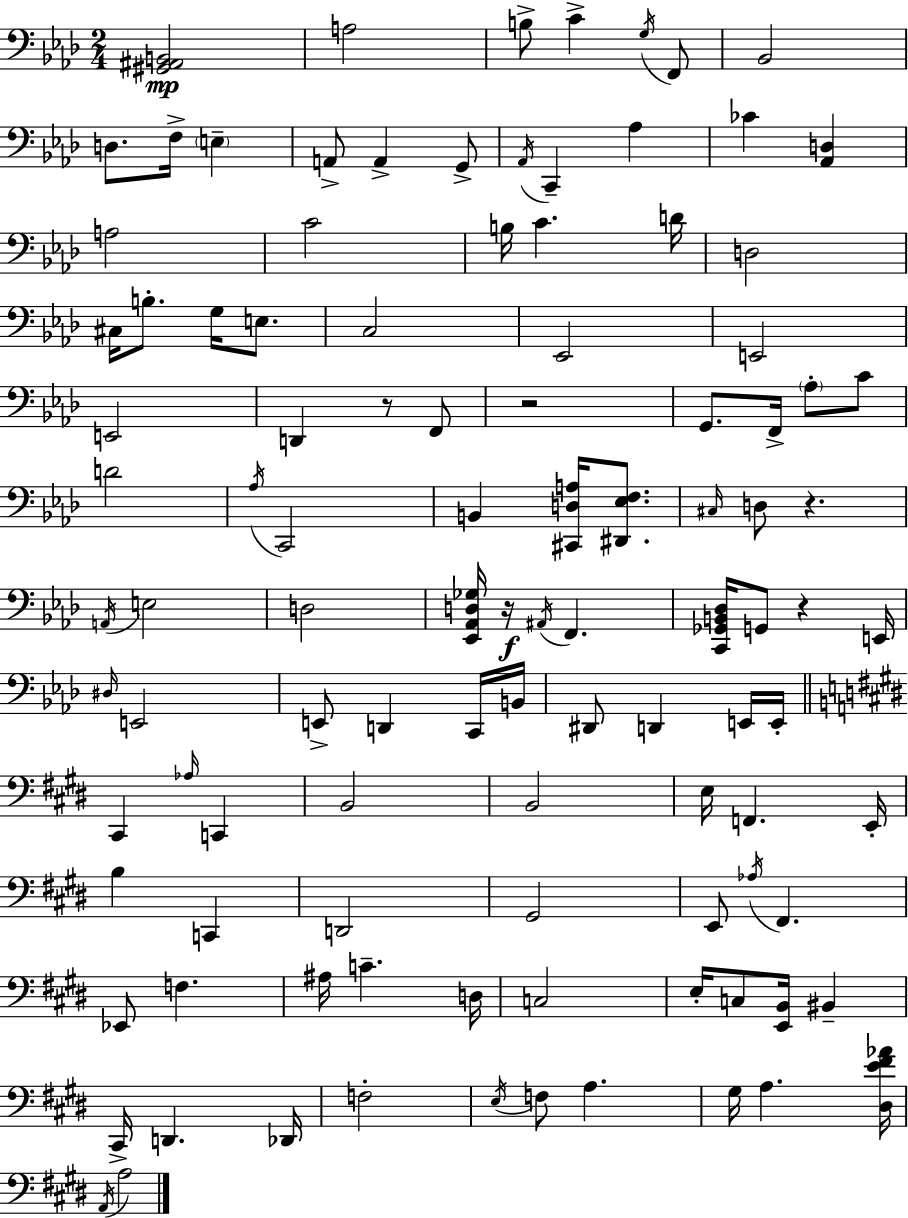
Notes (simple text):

[G#2,A#2,B2]/h A3/h B3/e C4/q {G3/s} F2/e Bb2/h D3/e. F3/s E3/q A2/e A2/q G2/e {Ab2/s} C2/q Ab3/q Cb4/q [Ab2,D3]/q A3/h C4/h B3/s C4/q. D4/s D3/h C#3/s B3/e. G3/s E3/e. C3/h Eb2/h E2/h E2/h D2/q R/e F2/e R/h G2/e. F2/s Ab3/e C4/e D4/h {Ab3/s} C2/h B2/q [C#2,D3,A3]/s [D#2,Eb3,F3]/e. {C#3/s} D3/e R/q. {A2/s} E3/h D3/h [Eb2,Ab2,D3,Gb3]/s R/s {A#2/s} F2/q. [C2,Gb2,B2,Db3]/s G2/e R/q E2/s {D#3/s} E2/h E2/e D2/q C2/s B2/s D#2/e D2/q E2/s E2/s C#2/q {Ab3/s} C2/q B2/h B2/h E3/s F2/q. E2/s B3/q C2/q D2/h G#2/h E2/e {Ab3/s} F#2/q. Eb2/e F3/q. A#3/s C4/q. D3/s C3/h E3/s C3/e [E2,B2]/s B#2/q C#2/s D2/q. Db2/s F3/h {E3/s} F3/e A3/q. G#3/s A3/q. [D#3,E4,F#4,Ab4]/s {A2/s} A3/h